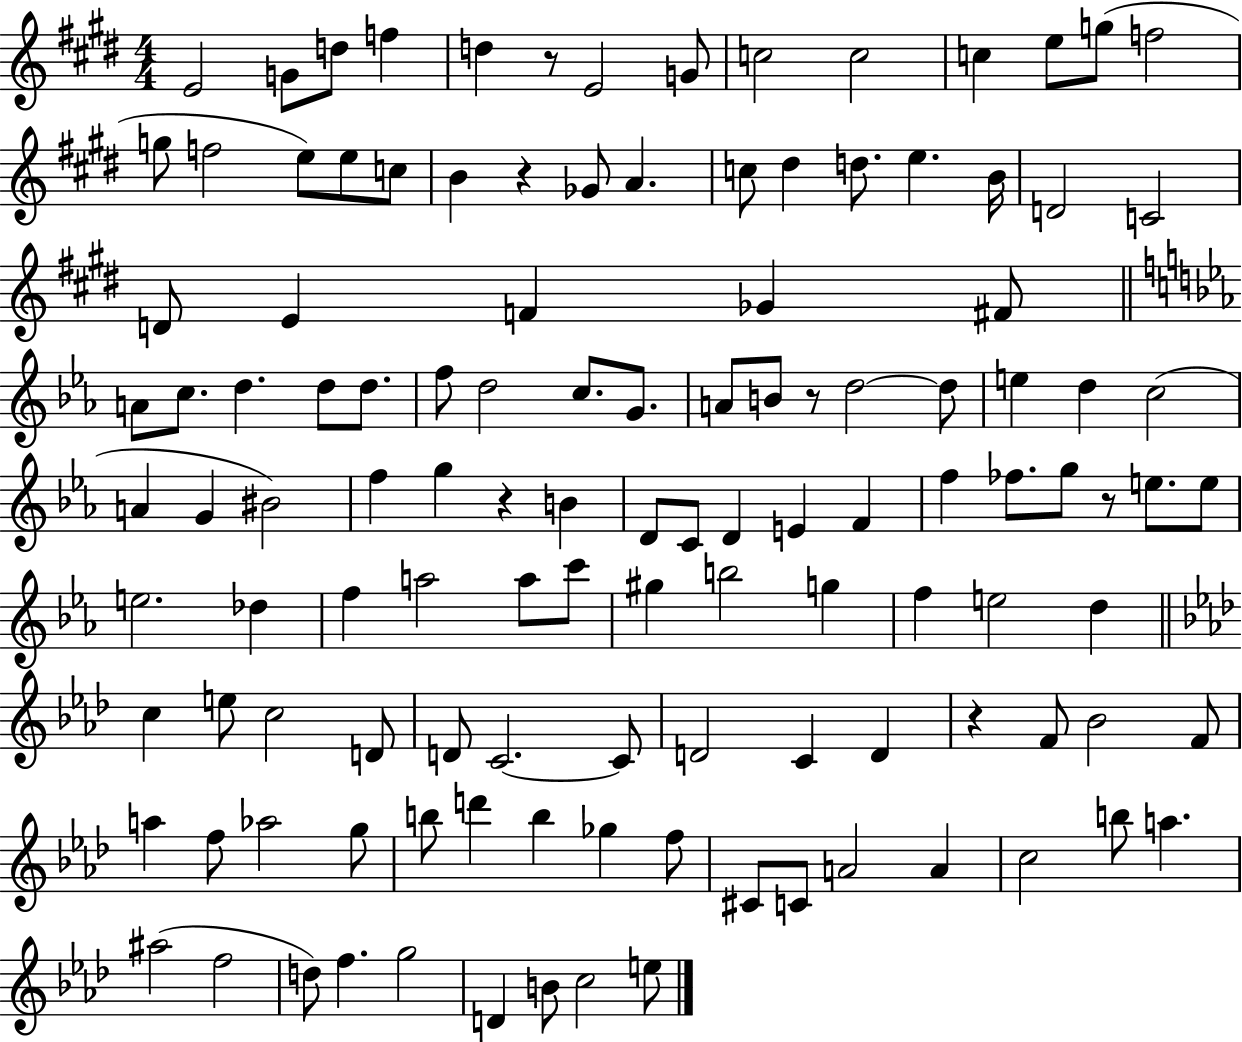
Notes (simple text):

E4/h G4/e D5/e F5/q D5/q R/e E4/h G4/e C5/h C5/h C5/q E5/e G5/e F5/h G5/e F5/h E5/e E5/e C5/e B4/q R/q Gb4/e A4/q. C5/e D#5/q D5/e. E5/q. B4/s D4/h C4/h D4/e E4/q F4/q Gb4/q F#4/e A4/e C5/e. D5/q. D5/e D5/e. F5/e D5/h C5/e. G4/e. A4/e B4/e R/e D5/h D5/e E5/q D5/q C5/h A4/q G4/q B#4/h F5/q G5/q R/q B4/q D4/e C4/e D4/q E4/q F4/q F5/q Fb5/e. G5/e R/e E5/e. E5/e E5/h. Db5/q F5/q A5/h A5/e C6/e G#5/q B5/h G5/q F5/q E5/h D5/q C5/q E5/e C5/h D4/e D4/e C4/h. C4/e D4/h C4/q D4/q R/q F4/e Bb4/h F4/e A5/q F5/e Ab5/h G5/e B5/e D6/q B5/q Gb5/q F5/e C#4/e C4/e A4/h A4/q C5/h B5/e A5/q. A#5/h F5/h D5/e F5/q. G5/h D4/q B4/e C5/h E5/e